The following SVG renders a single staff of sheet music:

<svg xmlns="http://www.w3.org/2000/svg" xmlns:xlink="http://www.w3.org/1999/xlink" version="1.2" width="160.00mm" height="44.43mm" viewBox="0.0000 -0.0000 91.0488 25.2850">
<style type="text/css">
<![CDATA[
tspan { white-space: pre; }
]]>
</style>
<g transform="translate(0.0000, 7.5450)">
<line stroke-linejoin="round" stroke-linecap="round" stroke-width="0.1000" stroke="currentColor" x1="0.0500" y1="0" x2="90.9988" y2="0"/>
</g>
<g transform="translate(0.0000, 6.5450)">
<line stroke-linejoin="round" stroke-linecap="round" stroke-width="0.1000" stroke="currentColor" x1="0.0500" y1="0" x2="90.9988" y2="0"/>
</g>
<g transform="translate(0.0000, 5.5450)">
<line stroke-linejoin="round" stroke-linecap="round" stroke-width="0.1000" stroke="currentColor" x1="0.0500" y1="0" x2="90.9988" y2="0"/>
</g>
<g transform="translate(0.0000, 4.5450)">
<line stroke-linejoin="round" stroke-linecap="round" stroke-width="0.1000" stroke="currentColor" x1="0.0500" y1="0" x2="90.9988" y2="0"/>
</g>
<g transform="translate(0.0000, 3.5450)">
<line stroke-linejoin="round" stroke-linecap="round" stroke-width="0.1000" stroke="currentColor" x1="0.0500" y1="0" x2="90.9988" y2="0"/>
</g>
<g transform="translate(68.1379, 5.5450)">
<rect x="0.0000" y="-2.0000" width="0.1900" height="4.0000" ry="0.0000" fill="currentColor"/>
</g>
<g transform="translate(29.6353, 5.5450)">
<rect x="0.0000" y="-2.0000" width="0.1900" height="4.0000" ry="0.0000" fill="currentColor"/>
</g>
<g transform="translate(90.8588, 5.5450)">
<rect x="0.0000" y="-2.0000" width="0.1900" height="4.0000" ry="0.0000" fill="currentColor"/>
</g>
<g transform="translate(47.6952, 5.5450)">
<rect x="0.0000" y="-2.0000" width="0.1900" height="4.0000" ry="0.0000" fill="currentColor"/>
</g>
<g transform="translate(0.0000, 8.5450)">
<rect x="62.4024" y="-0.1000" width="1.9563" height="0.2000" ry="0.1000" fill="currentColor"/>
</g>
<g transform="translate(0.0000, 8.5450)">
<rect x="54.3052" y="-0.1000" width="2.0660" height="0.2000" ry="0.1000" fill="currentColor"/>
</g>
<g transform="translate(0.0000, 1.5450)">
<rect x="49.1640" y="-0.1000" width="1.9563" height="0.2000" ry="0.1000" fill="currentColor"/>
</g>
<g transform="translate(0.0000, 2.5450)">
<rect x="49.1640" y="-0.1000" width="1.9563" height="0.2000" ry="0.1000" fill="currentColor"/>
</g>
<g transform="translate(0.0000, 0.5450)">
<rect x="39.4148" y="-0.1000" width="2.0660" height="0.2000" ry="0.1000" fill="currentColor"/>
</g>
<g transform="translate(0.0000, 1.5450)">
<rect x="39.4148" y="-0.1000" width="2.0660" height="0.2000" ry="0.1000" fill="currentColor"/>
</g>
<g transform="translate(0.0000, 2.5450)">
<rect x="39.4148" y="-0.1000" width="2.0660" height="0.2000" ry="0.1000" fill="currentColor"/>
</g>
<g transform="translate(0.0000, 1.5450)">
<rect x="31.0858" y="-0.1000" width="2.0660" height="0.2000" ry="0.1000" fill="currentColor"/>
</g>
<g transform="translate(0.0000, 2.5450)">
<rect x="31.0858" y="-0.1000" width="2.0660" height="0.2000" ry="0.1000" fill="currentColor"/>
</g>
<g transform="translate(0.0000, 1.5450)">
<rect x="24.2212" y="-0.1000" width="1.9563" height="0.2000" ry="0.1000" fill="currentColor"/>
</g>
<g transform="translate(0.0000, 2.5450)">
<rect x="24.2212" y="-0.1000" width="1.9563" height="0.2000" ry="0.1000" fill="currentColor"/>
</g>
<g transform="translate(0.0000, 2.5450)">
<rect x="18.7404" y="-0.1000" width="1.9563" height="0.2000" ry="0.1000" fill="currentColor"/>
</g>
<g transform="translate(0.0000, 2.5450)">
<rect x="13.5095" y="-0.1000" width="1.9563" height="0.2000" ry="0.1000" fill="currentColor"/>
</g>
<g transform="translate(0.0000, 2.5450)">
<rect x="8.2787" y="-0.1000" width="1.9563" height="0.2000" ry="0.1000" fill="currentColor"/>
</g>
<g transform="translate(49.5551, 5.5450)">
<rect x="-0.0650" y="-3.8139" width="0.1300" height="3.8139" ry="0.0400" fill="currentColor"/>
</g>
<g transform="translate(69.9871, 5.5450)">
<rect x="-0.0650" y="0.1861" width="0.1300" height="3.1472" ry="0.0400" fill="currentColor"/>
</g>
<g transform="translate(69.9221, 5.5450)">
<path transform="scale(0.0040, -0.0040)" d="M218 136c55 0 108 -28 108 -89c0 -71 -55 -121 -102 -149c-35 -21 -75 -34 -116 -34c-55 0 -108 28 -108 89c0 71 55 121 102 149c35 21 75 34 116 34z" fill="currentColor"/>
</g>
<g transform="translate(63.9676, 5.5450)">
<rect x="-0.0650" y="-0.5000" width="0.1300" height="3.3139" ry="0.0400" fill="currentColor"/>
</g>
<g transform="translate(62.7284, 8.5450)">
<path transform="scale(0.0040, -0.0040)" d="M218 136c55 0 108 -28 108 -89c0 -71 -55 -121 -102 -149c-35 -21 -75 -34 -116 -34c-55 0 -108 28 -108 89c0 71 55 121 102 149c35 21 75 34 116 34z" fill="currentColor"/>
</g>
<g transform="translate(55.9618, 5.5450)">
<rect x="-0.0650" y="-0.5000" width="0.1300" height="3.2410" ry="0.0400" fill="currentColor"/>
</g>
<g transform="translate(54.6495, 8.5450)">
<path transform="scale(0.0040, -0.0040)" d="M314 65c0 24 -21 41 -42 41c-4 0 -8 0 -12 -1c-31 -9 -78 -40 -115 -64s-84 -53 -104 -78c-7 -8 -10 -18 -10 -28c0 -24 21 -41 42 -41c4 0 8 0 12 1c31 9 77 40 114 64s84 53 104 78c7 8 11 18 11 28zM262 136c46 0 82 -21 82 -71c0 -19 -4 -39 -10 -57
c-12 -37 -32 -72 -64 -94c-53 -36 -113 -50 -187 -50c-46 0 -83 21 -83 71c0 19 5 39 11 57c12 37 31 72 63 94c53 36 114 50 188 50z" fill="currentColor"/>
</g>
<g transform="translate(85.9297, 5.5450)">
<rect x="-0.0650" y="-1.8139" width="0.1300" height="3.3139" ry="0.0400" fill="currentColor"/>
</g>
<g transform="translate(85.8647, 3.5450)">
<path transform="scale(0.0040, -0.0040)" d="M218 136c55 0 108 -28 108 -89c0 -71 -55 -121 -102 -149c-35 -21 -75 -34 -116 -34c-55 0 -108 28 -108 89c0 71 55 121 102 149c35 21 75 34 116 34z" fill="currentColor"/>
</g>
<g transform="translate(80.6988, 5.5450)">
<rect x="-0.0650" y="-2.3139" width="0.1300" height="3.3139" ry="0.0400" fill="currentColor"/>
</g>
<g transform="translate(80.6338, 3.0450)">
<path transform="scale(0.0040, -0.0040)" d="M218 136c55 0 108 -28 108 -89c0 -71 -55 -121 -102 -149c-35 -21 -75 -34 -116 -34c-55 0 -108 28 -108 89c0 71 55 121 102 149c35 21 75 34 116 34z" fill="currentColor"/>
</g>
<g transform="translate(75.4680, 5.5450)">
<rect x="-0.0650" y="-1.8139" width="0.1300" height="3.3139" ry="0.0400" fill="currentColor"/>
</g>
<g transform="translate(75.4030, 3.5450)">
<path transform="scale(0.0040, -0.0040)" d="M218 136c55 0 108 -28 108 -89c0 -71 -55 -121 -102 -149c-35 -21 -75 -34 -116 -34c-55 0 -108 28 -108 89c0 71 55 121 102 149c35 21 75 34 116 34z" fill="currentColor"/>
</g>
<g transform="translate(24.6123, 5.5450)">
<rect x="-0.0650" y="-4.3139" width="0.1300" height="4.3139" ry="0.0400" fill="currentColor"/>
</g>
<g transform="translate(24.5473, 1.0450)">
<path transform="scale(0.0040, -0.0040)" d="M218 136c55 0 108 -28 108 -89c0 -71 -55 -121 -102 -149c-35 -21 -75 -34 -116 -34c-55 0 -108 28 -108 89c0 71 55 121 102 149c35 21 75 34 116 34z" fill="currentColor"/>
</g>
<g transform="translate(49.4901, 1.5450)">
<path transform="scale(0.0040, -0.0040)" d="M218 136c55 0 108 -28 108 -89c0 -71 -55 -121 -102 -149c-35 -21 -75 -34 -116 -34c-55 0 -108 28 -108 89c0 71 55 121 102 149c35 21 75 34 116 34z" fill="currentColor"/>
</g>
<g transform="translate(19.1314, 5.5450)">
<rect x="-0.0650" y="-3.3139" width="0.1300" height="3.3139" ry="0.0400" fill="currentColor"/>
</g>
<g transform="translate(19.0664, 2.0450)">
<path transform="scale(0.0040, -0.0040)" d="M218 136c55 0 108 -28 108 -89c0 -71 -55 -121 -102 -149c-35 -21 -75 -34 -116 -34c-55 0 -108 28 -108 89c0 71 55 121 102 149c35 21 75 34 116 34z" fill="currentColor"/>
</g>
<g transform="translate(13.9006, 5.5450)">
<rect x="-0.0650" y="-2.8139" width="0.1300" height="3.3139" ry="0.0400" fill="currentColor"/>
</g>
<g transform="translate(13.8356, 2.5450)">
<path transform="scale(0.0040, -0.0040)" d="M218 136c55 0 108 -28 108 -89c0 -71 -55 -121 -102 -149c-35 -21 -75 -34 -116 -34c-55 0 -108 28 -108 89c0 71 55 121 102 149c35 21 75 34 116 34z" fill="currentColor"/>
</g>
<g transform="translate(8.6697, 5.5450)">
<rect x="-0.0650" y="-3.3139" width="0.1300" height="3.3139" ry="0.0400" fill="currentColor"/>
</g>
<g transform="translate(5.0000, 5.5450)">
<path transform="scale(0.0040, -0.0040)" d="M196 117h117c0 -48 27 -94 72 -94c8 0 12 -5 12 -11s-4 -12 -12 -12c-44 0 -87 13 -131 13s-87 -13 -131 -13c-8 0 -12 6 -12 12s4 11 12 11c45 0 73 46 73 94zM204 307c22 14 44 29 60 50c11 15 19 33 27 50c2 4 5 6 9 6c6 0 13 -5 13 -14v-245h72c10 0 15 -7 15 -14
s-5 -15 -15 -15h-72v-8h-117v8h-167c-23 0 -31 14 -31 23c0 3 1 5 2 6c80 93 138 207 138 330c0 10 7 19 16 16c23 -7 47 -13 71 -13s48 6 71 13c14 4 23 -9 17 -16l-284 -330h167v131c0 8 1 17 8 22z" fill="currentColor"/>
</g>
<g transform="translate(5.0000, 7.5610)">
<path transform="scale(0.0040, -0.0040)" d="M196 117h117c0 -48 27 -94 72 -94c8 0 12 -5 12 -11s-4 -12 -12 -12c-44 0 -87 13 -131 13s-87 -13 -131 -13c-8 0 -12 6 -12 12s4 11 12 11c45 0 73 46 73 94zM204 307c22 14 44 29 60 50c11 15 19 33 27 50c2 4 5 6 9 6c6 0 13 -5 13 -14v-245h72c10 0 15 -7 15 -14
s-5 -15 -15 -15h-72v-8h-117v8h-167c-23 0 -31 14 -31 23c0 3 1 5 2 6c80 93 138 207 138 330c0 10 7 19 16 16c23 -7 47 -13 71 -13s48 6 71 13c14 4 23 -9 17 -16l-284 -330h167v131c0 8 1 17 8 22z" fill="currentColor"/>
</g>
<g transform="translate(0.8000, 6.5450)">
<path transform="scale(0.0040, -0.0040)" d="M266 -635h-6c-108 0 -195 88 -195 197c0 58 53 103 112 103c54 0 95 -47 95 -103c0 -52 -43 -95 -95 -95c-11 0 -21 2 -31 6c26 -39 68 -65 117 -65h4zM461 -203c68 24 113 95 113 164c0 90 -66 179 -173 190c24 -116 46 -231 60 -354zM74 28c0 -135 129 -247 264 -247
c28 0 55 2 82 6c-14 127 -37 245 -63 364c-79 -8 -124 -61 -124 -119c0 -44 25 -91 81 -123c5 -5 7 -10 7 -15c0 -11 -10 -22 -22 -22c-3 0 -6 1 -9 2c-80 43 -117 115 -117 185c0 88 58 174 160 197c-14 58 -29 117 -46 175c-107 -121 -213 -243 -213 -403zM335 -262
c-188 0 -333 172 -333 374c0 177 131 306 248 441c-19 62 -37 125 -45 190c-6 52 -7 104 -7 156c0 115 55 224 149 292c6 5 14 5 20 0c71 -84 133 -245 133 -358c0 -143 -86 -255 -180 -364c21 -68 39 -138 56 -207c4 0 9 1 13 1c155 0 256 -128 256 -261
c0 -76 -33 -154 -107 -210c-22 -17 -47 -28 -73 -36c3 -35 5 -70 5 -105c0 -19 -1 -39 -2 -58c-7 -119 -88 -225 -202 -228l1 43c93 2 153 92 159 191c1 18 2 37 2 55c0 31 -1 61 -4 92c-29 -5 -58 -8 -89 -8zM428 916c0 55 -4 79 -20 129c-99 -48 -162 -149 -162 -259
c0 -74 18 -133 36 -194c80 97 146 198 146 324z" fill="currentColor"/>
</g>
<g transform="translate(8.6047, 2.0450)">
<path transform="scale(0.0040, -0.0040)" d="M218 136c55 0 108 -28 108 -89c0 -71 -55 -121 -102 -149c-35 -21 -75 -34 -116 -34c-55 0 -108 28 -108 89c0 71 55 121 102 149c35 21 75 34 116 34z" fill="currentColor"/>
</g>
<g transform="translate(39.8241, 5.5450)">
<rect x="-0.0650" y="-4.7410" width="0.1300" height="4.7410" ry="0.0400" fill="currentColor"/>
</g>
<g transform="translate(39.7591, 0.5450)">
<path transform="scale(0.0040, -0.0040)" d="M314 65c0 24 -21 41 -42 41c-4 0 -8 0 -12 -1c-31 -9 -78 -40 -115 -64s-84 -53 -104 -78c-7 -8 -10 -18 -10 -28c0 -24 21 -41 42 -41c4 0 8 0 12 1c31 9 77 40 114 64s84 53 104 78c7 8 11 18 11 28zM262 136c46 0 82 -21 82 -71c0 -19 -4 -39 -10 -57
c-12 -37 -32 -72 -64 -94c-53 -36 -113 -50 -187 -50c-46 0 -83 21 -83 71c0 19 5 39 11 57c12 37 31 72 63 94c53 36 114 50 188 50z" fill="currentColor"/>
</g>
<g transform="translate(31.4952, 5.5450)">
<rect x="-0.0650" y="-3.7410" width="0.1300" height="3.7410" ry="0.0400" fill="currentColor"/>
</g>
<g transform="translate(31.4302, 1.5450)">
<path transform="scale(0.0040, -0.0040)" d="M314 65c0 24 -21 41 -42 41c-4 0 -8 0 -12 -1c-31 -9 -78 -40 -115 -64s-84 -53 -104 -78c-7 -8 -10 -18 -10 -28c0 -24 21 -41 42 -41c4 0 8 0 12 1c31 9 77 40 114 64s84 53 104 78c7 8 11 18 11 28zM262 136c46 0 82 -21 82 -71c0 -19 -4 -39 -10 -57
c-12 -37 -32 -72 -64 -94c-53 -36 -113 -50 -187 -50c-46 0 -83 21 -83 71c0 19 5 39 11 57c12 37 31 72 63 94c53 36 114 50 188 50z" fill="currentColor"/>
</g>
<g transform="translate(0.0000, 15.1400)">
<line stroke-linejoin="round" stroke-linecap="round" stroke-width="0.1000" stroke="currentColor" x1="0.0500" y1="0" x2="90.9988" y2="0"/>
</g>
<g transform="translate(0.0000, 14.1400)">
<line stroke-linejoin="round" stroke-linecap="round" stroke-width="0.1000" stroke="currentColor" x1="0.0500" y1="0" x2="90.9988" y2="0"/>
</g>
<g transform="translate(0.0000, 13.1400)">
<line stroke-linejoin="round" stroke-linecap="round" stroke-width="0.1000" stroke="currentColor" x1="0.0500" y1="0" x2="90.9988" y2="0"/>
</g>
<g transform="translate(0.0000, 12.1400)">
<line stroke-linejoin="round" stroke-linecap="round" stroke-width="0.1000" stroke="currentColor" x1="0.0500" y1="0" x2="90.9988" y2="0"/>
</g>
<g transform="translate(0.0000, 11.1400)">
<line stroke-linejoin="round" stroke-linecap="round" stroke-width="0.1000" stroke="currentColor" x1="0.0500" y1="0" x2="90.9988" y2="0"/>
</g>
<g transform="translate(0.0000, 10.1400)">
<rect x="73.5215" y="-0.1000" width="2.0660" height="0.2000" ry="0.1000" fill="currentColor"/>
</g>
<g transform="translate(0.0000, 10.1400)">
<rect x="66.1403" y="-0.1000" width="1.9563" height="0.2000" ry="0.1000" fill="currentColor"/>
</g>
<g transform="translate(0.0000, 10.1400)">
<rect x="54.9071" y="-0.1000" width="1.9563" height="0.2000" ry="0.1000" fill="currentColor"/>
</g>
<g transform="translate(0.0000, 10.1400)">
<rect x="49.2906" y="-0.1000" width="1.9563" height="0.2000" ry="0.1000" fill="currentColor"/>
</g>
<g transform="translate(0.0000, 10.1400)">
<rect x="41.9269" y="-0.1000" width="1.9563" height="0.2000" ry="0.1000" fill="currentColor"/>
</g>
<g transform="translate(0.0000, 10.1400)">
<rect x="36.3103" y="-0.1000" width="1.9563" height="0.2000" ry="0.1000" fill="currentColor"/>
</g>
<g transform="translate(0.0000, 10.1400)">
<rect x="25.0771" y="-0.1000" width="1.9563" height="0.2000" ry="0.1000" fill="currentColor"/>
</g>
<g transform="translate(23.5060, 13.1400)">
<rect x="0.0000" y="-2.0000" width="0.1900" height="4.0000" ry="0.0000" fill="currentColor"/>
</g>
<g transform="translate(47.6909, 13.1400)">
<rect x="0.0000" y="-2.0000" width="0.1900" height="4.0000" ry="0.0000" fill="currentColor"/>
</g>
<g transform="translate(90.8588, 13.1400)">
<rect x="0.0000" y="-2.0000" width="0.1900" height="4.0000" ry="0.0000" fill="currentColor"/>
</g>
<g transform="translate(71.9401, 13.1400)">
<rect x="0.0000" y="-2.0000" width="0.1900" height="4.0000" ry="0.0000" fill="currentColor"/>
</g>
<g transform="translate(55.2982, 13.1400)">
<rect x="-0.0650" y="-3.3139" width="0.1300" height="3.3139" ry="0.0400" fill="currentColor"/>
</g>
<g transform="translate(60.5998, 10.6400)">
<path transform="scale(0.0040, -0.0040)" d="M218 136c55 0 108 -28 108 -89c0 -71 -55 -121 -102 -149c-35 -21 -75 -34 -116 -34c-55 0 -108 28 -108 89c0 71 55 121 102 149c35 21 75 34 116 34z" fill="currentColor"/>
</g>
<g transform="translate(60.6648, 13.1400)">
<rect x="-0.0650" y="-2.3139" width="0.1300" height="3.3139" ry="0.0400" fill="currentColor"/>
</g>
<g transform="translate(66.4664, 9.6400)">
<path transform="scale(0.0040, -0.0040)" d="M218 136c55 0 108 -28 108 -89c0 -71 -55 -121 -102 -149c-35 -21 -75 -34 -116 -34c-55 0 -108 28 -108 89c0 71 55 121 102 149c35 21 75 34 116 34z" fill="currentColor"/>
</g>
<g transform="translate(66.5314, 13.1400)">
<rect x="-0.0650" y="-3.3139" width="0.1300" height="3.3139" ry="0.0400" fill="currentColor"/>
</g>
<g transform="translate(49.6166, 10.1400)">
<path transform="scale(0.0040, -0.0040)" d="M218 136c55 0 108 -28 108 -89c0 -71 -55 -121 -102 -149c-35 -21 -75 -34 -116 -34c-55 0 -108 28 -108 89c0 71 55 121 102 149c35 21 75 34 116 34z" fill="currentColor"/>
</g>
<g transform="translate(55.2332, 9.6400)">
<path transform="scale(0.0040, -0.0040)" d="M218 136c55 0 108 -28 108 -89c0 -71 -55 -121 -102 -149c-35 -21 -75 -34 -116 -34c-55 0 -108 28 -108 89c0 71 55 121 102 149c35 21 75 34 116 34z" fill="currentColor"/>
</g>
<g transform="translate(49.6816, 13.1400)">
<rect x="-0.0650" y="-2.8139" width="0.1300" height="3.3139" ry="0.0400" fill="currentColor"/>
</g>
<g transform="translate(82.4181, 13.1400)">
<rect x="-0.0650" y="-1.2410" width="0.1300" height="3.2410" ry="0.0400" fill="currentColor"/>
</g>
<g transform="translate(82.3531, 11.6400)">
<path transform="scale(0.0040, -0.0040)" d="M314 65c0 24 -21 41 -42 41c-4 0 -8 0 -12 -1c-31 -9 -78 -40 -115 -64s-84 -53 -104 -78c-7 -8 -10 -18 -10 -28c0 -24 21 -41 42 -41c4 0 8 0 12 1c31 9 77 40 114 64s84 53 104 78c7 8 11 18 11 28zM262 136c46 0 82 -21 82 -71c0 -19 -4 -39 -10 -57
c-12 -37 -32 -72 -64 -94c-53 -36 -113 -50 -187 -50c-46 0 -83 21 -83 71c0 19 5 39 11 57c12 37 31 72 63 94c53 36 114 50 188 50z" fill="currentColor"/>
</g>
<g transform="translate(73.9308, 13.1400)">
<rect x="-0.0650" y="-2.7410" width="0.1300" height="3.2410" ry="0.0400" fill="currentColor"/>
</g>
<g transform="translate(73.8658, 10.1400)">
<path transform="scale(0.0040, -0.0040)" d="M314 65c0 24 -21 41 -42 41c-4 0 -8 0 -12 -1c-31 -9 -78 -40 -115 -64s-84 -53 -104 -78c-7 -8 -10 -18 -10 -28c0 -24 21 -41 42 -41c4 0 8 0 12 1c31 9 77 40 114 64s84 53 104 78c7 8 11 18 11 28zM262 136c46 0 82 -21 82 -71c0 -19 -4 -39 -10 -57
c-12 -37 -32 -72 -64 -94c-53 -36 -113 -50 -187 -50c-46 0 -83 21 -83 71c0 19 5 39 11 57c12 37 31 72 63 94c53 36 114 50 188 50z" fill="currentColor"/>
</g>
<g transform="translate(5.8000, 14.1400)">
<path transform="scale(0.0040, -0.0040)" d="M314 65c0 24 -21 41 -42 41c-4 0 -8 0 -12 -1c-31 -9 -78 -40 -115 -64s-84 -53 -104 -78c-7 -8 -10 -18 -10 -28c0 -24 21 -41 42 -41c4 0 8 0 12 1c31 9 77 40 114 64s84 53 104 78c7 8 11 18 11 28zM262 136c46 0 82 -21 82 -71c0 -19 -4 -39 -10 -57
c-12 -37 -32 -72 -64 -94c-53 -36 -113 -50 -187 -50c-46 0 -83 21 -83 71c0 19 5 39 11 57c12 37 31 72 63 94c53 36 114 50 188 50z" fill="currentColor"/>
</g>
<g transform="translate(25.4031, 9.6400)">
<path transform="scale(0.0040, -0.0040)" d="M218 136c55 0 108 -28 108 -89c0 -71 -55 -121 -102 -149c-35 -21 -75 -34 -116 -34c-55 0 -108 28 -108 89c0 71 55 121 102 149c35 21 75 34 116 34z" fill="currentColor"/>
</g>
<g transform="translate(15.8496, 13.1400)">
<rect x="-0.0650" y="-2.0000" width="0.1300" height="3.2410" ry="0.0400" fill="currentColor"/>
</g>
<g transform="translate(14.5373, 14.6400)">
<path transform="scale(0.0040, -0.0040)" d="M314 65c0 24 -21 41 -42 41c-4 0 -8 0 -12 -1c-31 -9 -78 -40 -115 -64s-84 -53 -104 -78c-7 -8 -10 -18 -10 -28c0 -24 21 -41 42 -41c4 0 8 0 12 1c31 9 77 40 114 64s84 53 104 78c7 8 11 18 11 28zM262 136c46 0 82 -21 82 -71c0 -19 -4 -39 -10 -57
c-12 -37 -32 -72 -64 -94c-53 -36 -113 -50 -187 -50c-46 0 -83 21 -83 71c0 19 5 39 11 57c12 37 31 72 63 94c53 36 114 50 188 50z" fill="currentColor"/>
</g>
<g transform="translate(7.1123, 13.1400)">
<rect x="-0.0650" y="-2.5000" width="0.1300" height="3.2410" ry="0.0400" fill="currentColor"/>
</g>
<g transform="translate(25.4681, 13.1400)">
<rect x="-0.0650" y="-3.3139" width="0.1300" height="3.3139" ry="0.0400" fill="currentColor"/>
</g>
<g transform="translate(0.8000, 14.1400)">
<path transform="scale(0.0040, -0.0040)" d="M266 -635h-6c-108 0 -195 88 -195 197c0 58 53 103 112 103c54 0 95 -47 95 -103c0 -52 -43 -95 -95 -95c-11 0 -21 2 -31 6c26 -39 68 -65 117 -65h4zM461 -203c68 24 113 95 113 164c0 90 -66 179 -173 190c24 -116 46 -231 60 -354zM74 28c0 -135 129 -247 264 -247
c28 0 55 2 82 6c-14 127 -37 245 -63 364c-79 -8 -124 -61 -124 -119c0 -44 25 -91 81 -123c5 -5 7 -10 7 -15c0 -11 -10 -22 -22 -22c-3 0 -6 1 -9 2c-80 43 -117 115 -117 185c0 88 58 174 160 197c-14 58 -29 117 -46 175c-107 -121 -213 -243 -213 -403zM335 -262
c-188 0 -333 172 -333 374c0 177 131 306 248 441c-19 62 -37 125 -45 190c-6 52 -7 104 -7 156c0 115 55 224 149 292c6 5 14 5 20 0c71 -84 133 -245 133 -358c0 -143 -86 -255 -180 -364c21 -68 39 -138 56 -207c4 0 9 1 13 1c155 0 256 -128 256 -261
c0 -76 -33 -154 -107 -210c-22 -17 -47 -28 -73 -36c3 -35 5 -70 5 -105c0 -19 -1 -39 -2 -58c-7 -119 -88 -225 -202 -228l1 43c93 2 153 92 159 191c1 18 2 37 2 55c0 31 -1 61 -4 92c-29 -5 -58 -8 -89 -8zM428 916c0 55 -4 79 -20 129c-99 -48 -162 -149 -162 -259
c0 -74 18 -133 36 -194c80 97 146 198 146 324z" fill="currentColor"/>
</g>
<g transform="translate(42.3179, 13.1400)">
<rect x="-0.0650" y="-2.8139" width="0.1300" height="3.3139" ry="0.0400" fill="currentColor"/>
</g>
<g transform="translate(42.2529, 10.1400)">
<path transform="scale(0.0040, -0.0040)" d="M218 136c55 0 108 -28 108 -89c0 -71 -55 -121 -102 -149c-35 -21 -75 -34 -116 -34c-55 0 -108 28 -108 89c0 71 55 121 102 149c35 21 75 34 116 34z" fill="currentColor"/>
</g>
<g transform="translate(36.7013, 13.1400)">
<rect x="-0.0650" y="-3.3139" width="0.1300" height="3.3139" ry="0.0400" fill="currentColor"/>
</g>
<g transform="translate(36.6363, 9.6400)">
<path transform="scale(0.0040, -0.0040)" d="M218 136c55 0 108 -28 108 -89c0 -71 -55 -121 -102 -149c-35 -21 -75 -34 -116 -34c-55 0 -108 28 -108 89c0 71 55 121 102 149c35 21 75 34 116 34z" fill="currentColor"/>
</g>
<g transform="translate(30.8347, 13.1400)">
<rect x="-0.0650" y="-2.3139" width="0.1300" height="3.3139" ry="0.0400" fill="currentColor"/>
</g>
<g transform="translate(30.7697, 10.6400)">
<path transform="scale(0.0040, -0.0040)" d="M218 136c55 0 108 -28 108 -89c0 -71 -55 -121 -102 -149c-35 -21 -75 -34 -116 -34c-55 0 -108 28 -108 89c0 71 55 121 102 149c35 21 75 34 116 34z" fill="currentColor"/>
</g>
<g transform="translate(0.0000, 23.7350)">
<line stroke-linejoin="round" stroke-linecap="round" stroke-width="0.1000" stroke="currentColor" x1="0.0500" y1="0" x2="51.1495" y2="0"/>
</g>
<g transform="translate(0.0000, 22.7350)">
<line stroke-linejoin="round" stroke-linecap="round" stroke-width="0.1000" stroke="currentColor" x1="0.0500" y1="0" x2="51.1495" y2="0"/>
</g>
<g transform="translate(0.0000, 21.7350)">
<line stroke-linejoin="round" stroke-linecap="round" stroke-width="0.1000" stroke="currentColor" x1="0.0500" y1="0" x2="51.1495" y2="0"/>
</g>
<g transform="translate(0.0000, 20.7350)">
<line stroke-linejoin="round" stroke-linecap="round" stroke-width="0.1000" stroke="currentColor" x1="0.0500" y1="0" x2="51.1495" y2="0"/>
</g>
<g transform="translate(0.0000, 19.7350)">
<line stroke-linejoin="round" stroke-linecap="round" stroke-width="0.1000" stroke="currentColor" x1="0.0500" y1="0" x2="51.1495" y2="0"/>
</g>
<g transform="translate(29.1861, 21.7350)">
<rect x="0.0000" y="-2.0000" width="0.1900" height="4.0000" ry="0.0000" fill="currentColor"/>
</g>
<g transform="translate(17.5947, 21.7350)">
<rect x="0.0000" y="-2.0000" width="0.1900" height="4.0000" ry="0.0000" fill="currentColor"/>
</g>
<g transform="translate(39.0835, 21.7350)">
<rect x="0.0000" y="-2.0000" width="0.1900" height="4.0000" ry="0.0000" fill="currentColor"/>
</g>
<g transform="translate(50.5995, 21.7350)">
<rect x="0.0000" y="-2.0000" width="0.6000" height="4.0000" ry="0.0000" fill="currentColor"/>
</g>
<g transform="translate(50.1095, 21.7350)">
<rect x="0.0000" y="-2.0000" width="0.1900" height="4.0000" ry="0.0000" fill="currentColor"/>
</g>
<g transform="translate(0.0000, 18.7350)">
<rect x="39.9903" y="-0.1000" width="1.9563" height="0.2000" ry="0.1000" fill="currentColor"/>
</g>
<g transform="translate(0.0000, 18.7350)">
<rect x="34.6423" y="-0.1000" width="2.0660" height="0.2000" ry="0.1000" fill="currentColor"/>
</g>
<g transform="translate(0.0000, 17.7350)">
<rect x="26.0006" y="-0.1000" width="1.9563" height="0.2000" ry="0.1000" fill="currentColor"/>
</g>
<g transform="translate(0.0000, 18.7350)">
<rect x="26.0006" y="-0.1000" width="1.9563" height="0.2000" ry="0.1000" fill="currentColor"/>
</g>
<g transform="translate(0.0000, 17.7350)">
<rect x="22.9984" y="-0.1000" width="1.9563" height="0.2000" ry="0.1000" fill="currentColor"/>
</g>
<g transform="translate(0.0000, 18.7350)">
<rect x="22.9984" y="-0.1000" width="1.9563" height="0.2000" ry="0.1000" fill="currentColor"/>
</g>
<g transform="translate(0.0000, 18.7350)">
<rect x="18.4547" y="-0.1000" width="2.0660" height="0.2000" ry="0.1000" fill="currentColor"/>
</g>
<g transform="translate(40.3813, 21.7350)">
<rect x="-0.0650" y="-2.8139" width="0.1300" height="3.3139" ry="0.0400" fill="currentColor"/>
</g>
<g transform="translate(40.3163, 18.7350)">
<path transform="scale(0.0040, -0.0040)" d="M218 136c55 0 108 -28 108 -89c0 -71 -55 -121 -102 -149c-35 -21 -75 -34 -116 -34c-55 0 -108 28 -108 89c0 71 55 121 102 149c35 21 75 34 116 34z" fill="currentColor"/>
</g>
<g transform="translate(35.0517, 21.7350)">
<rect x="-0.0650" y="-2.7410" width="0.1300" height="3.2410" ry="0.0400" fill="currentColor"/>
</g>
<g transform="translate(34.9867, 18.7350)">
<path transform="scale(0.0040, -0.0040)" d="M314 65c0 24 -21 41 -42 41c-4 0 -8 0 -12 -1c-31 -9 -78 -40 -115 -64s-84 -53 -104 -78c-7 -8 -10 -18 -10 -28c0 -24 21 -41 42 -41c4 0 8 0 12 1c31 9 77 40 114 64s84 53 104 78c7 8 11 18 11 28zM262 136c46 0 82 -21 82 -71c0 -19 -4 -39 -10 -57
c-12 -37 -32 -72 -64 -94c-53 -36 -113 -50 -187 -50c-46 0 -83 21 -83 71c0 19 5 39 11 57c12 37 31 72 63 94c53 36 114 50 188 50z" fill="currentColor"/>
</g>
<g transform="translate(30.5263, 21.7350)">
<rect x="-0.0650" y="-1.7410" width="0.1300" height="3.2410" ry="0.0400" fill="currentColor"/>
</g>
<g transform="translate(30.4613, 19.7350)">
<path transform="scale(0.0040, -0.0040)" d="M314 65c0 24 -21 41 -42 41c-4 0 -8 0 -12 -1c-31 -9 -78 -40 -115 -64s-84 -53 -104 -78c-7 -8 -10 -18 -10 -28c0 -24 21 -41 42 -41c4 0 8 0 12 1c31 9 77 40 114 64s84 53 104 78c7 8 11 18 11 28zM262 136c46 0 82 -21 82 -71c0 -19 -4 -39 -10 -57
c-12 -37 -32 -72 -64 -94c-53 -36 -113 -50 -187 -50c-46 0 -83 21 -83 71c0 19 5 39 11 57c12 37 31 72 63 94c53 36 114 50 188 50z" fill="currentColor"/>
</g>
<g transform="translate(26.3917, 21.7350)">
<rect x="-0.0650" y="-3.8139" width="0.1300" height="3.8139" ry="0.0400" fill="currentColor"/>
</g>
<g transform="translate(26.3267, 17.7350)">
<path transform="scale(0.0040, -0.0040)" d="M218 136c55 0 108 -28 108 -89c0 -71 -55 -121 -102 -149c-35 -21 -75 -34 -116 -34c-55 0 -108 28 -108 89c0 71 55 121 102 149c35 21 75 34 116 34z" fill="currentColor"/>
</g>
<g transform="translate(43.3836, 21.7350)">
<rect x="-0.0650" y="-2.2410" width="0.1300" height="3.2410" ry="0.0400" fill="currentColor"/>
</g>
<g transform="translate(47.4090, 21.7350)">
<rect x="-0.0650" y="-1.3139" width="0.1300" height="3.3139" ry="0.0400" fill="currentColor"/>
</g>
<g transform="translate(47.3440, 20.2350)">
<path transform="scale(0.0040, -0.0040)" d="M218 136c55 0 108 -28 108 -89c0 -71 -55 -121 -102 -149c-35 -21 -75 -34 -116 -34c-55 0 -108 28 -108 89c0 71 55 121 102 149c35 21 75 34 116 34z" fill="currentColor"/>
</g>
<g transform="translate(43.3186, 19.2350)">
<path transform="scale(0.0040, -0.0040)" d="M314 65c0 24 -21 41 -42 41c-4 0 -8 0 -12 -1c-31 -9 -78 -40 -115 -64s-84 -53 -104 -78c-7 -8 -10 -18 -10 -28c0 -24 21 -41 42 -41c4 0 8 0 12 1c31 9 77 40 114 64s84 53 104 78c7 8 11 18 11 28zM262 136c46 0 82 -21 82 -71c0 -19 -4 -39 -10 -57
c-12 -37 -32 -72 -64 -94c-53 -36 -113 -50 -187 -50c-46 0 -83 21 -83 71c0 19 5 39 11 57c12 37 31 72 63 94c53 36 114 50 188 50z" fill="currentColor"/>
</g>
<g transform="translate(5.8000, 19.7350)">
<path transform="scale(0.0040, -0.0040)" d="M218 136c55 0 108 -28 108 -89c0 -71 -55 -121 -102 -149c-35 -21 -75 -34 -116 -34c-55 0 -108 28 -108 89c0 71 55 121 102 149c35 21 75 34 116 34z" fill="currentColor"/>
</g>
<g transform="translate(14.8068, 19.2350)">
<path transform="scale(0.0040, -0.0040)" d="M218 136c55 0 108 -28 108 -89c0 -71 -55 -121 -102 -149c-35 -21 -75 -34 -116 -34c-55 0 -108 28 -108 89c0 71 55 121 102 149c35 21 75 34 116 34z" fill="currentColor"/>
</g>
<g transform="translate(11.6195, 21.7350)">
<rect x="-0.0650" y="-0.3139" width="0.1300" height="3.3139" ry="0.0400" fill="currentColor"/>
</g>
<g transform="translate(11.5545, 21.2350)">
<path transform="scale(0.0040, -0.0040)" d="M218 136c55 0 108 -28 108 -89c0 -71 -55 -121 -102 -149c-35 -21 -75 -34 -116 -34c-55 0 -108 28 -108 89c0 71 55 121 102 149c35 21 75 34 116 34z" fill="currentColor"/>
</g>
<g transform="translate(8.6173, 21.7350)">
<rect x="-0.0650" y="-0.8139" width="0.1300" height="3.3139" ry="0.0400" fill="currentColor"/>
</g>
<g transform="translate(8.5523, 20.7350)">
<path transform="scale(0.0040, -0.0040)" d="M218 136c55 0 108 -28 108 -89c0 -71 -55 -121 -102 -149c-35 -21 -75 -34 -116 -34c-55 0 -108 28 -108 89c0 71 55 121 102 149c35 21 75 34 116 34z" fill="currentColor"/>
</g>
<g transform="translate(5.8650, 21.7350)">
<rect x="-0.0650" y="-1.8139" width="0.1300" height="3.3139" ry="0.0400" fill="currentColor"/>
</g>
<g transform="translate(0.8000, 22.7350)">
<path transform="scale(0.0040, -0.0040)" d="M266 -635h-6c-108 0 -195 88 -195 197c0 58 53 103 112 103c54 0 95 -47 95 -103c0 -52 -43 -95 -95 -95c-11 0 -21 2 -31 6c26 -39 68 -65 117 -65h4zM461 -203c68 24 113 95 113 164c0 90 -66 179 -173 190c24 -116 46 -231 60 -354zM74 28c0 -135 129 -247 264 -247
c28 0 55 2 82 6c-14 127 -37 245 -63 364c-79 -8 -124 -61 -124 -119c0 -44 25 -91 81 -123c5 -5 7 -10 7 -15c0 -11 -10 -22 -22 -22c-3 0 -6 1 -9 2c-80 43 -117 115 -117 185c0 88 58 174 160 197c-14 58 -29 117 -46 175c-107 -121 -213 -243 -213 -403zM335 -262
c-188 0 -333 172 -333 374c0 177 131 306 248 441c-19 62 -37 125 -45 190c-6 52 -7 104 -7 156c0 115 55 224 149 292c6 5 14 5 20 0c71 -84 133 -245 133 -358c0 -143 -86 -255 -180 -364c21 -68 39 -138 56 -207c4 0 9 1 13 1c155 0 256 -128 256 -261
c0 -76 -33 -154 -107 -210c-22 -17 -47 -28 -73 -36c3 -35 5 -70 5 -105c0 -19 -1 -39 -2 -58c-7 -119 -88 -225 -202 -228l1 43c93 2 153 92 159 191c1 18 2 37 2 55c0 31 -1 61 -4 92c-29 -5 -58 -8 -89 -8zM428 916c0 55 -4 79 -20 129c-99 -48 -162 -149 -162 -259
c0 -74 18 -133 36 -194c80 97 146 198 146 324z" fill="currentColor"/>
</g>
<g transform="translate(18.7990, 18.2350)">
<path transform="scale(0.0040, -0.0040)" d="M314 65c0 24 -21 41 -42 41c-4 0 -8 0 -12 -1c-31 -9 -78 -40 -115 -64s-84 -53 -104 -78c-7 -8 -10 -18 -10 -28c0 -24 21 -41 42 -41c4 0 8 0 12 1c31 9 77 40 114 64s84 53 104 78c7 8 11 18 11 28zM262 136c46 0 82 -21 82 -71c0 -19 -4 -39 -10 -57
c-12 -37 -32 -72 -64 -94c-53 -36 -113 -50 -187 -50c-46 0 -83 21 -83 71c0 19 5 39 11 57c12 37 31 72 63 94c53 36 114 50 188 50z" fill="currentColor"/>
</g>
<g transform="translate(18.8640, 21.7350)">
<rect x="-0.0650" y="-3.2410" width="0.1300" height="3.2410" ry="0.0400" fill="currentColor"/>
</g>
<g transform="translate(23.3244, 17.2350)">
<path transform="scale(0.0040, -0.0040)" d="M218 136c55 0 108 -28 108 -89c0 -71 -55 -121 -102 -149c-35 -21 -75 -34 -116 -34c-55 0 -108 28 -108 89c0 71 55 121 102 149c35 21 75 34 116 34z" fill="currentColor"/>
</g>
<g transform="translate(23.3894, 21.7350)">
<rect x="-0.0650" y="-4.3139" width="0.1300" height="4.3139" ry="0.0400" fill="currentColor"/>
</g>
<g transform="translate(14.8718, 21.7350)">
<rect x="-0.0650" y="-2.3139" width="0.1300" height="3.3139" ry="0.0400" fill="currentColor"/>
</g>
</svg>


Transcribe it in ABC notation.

X:1
T:
M:4/4
L:1/8
K:C
b2 a2 b2 d'2 | c'4 e'4 | c'2 C4 C2 | B2 f2 g2 f2 |
G4 F4 | b2 g2 b2 a2 | a2 b2 g2 b2 | a4 e4 |
f2 d2 c2 g2 | b4 d'2 c'2 | f4 a4 | a2 g4 e2 |]